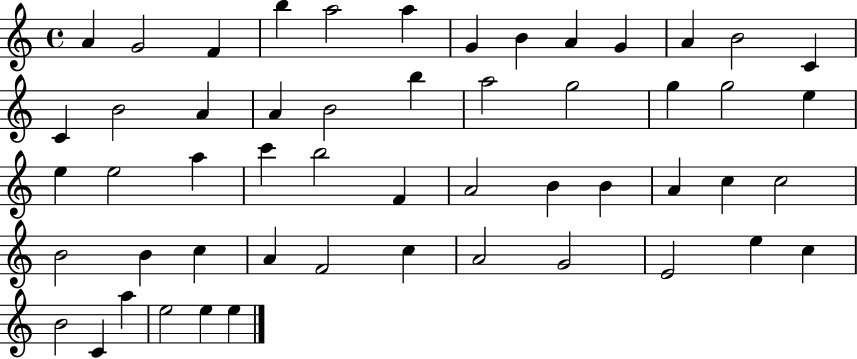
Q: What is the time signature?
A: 4/4